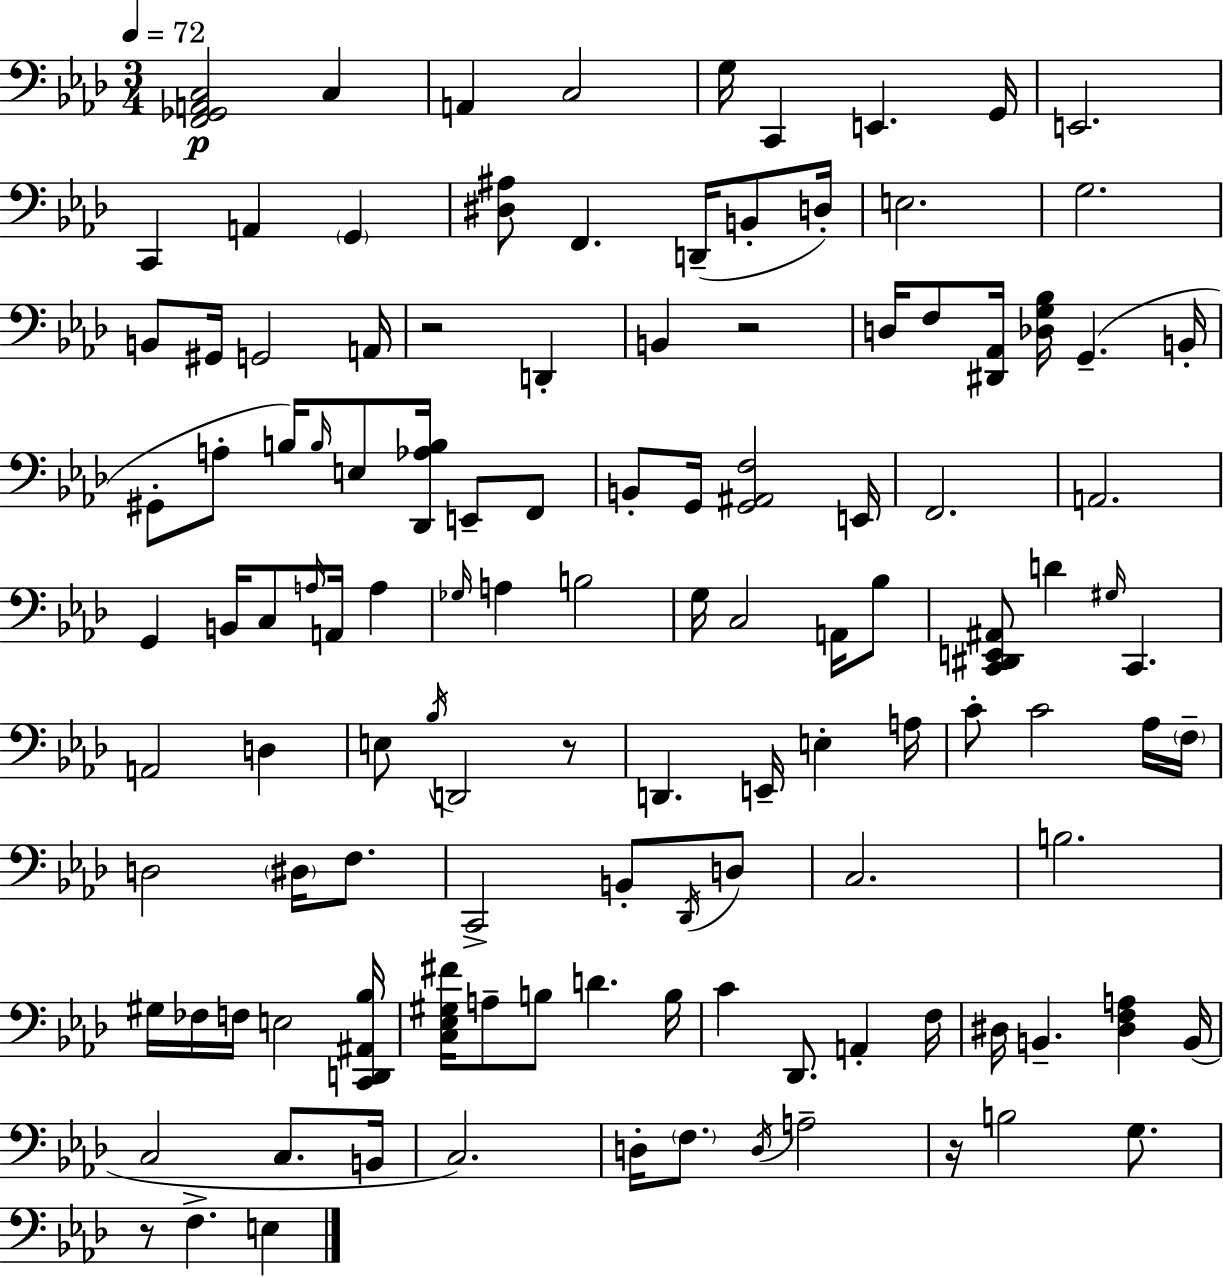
{
  \clef bass
  \numericTimeSignature
  \time 3/4
  \key f \minor
  \tempo 4 = 72
  <f, ges, a, c>2\p c4 | a,4 c2 | g16 c,4 e,4. g,16 | e,2. | \break c,4 a,4 \parenthesize g,4 | <dis ais>8 f,4. d,16--( b,8-. d16-.) | e2. | g2. | \break b,8 gis,16 g,2 a,16 | r2 d,4-. | b,4 r2 | d16 f8 <dis, aes,>16 <des g bes>16 g,4.--( b,16-. | \break gis,8-. a8-. b16) \grace { b16 } e8 <des, aes b>16 e,8-- f,8 | b,8-. g,16 <g, ais, f>2 e,16 | f,2. | a,2. | \break g,4 b,16 c8 \grace { a16 } a,16 a4 | \grace { ges16 } a4 b2 | g16 c2 a,16 bes8 | <c, dis, e, ais,>8 d'4 \grace { gis16 } c,4. | \break a,2 d4 | e8 \acciaccatura { bes16 } d,2 r8 | d,4. e,16-- e4-. a16 | c'8-. c'2 aes16 \parenthesize f16-- | \break d2 \parenthesize dis16 f8. | c,2-> b,8-. \acciaccatura { des,16 } d8 | c2. | b2. | \break gis16 fes16 f16 e2 <c, d, ais, bes>16 | <c ees gis fis'>16 a8-- b8 d'4. b16 | c'4 des,8. a,4-. f16 | dis16 b,4.-- <dis f a>4 b,16( | \break c2 c8. b,16 | c2.) | d16-. \parenthesize f8. \acciaccatura { d16 } a2-- | r16 b2 g8. | \break r8 f4.-> e4 | \bar "|."
}